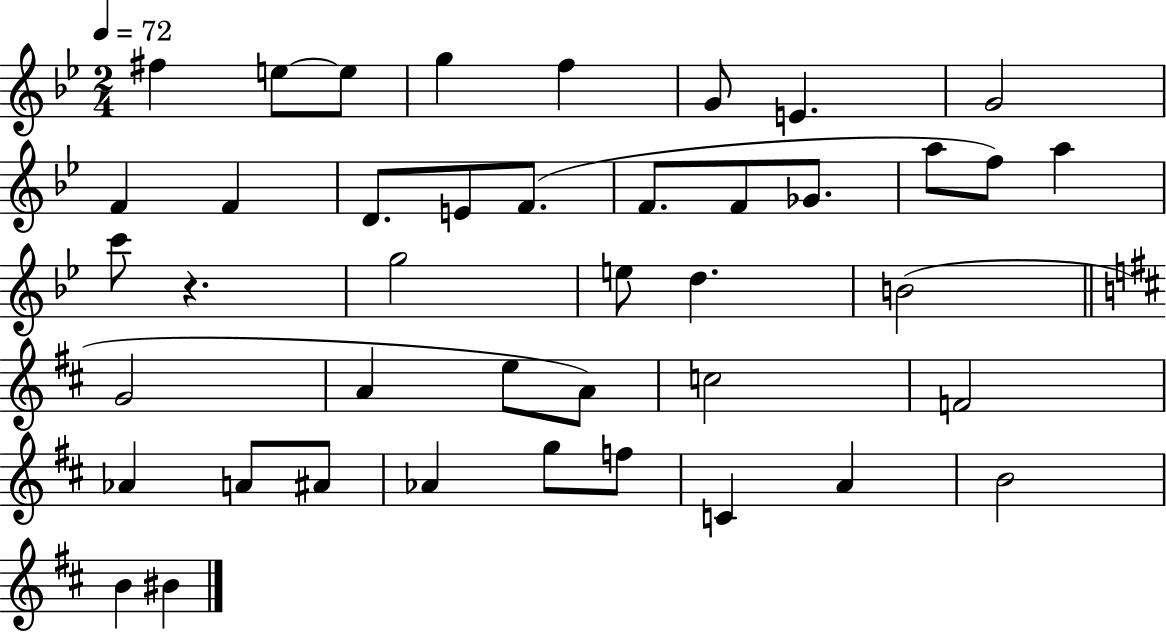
{
  \clef treble
  \numericTimeSignature
  \time 2/4
  \key bes \major
  \tempo 4 = 72
  fis''4 e''8~ e''8 | g''4 f''4 | g'8 e'4. | g'2 | \break f'4 f'4 | d'8. e'8 f'8.( | f'8. f'8 ges'8. | a''8 f''8) a''4 | \break c'''8 r4. | g''2 | e''8 d''4. | b'2( | \break \bar "||" \break \key d \major g'2 | a'4 e''8 a'8) | c''2 | f'2 | \break aes'4 a'8 ais'8 | aes'4 g''8 f''8 | c'4 a'4 | b'2 | \break b'4 bis'4 | \bar "|."
}